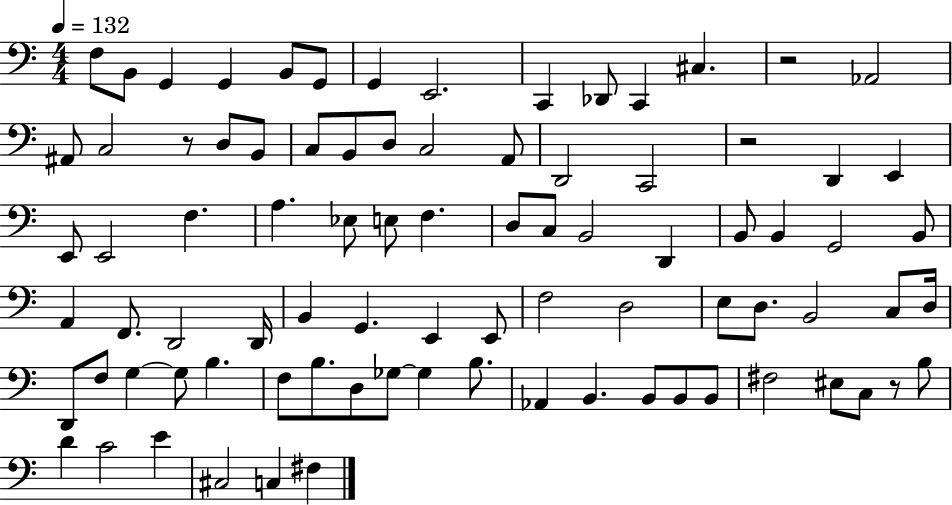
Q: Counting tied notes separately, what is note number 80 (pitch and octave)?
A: C#3